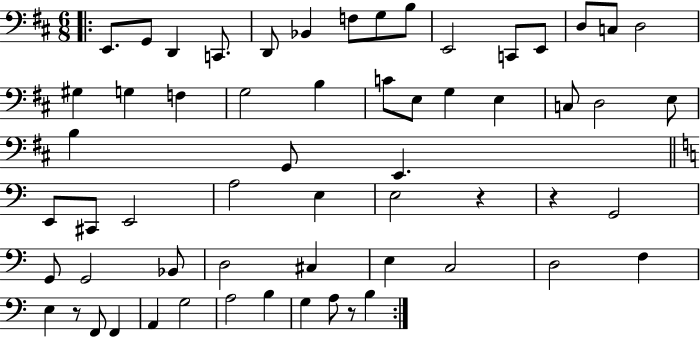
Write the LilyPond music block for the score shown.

{
  \clef bass
  \numericTimeSignature
  \time 6/8
  \key d \major
  \repeat volta 2 { \bar ".|:" e,8. g,8 d,4 c,8. | d,8 bes,4 f8 g8 b8 | e,2 c,8 e,8 | d8 c8 d2 | \break gis4 g4 f4 | g2 b4 | c'8 e8 g4 e4 | c8 d2 e8 | \break b4 g,8 e,4. | \bar "||" \break \key c \major e,8 cis,8 e,2 | a2 e4 | e2 r4 | r4 g,2 | \break g,8 g,2 bes,8 | d2 cis4 | e4 c2 | d2 f4 | \break e4 r8 f,8 f,4 | a,4 g2 | a2 b4 | g4 a8 r8 b4 | \break }
}